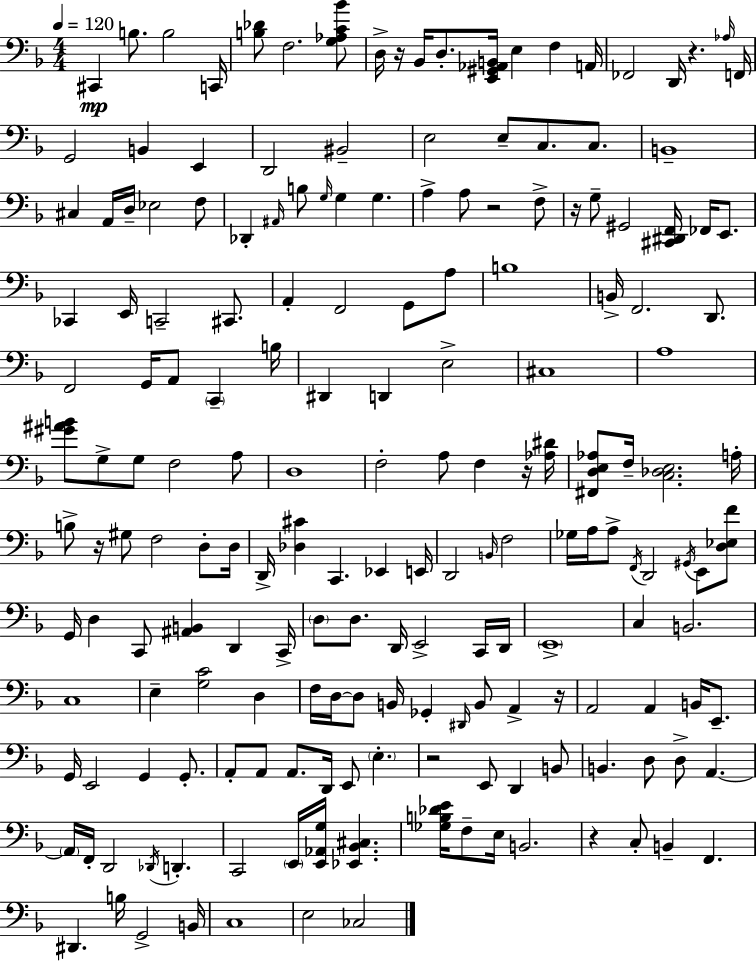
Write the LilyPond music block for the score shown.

{
  \clef bass
  \numericTimeSignature
  \time 4/4
  \key f \major
  \tempo 4 = 120
  cis,4\mp b8. b2 c,16 | <b des'>8 f2. <g aes c' bes'>8 | d16-> r16 bes,16 d8.-. <e, gis, aes, b,>16 e4 f4 a,16 | fes,2 d,16 r4. \grace { aes16 } f,16 | \break g,2 b,4 e,4 | d,2 bis,2-- | e2 e8-- c8. c8. | b,1-- | \break cis4 a,16 d16-- ees2 f8 | des,4-. \grace { ais,16 } b8 \grace { g16 } g4 g4. | a4-> a8 r2 f8-> | r16 g8-- gis,2 <cis, dis, f,>16 fes,16 e,8. | \break ces,4 e,16 c,2-- cis,8. | a,4-. f,2 g,8 a8 | b1 | b,16-> f,2. d,8. | \break f,2 g,16 a,8 \parenthesize c,4-- b16 | dis,4 d,4 e2-> | cis1 | a1 | \break <gis' ais' b'>8 g8-> g8 f2 a8 | d1 | f2-. a8 f4 r16 <aes dis'>16 | <fis, d e aes>8 f16-- <c des e>2. a16-. | \break b8-> r16 gis8 f2 d8-. d16 | d,16-> <des cis'>4 c,4. ees,4 e,16 | d,2 \grace { b,16 } f2 | ges16 a16 a8-> \acciaccatura { f,16 } d,2 \acciaccatura { gis,16 } e,8 <d ees f'>8 | \break g,16 d4 c,8 <ais, b,>4 d,4 c,16-> | \parenthesize d8 d8. d,16 e,2-> c,16 d,16 | \parenthesize e,1-> | c4 b,2. | \break c1 | e4-- <g c'>2 d4 | f16 d16~ d8 b,16 ges,4-. \grace { dis,16 } b,8 a,4-> r16 | a,2 a,4 b,16 e,8.-- | \break g,16 e,2 g,4 g,8.-. | a,8-. a,8 a,8. d,16 e,8 \parenthesize e4.-. | r2 e,8 d,4 b,8 | b,4. d8 d8-> a,4.~ | \break \parenthesize a,16 f,16-. d,2 \acciaccatura { des,16 } d,4.-. | c,2 \parenthesize e,16 <e, aes, g>16 <ees, bes, cis>4. | <ges b des' e'>16 f8-- e16 b,2. | r4 c8-. b,4-- f,4. | \break dis,4. b16 g,2-> b,16 | c1 | e2 ces2 | \bar "|."
}